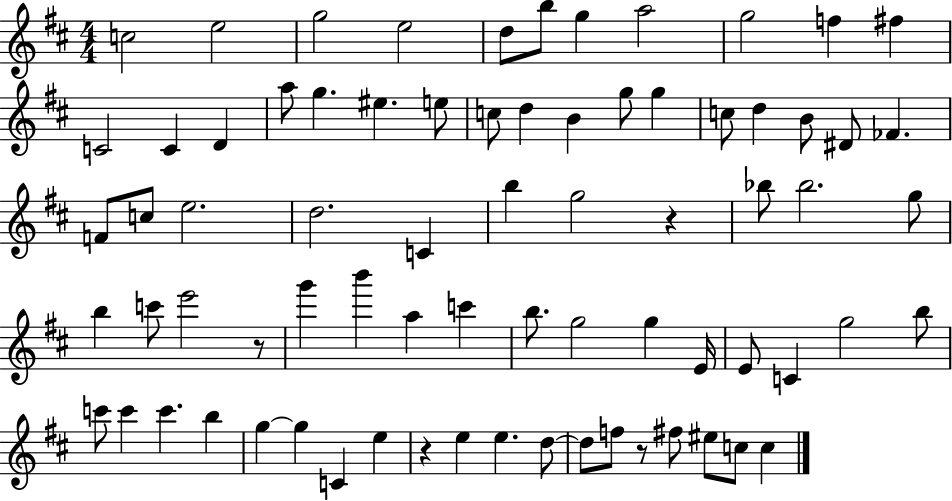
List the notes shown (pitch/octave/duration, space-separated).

C5/h E5/h G5/h E5/h D5/e B5/e G5/q A5/h G5/h F5/q F#5/q C4/h C4/q D4/q A5/e G5/q. E#5/q. E5/e C5/e D5/q B4/q G5/e G5/q C5/e D5/q B4/e D#4/e Fb4/q. F4/e C5/e E5/h. D5/h. C4/q B5/q G5/h R/q Bb5/e Bb5/h. G5/e B5/q C6/e E6/h R/e G6/q B6/q A5/q C6/q B5/e. G5/h G5/q E4/s E4/e C4/q G5/h B5/e C6/e C6/q C6/q. B5/q G5/q G5/q C4/q E5/q R/q E5/q E5/q. D5/e D5/e F5/e R/e F#5/e E#5/e C5/e C5/q